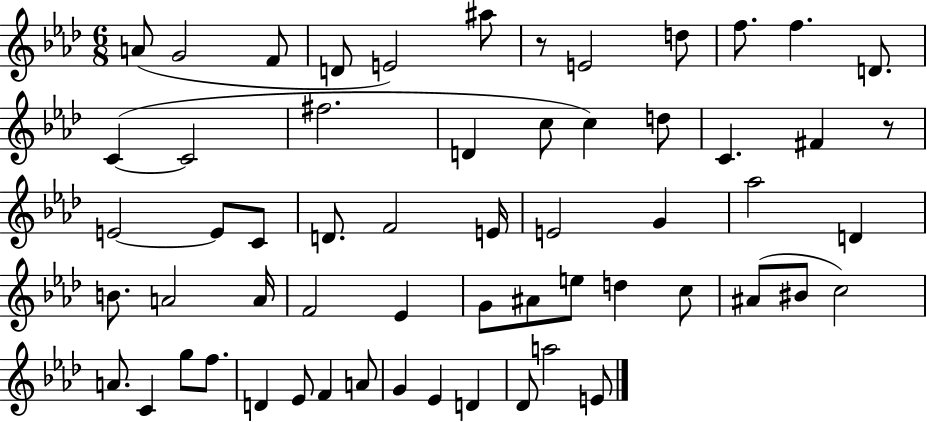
{
  \clef treble
  \numericTimeSignature
  \time 6/8
  \key aes \major
  a'8( g'2 f'8 | d'8 e'2) ais''8 | r8 e'2 d''8 | f''8. f''4. d'8. | \break c'4~( c'2 | fis''2. | d'4 c''8 c''4) d''8 | c'4. fis'4 r8 | \break e'2~ e'8 c'8 | d'8. f'2 e'16 | e'2 g'4 | aes''2 d'4 | \break b'8. a'2 a'16 | f'2 ees'4 | g'8 ais'8 e''8 d''4 c''8 | ais'8( bis'8 c''2) | \break a'8. c'4 g''8 f''8. | d'4 ees'8 f'4 a'8 | g'4 ees'4 d'4 | des'8 a''2 e'8 | \break \bar "|."
}